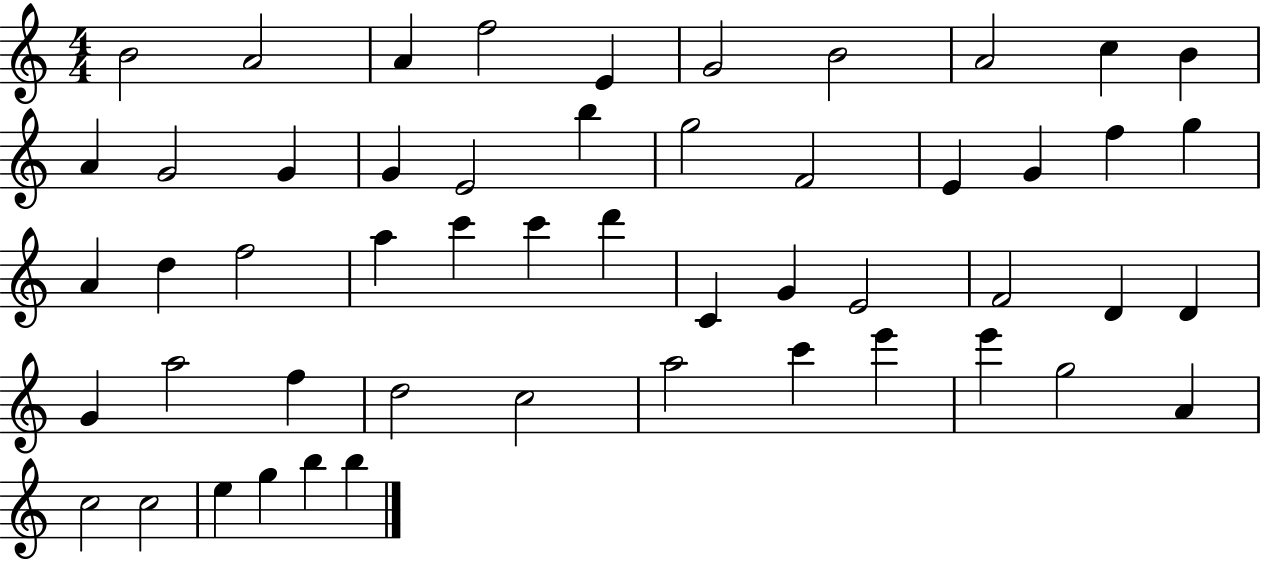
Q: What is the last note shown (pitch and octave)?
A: B5